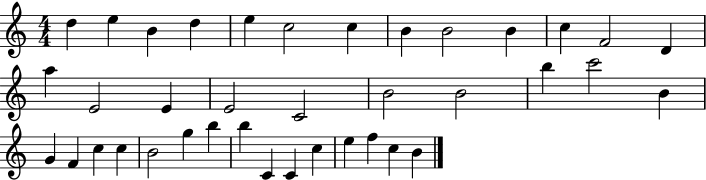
X:1
T:
M:4/4
L:1/8
K:C
d2 e2 B2 d2 | e2 c4 c2 | B2 B4 B2 | c2 F4 D2 |
a2 E4 E2 | E4 C4 | B4 B4 | b2 c'4 B2 |
G2 F2 c2 c2 | B4 g2 b2 | b2 C2 C2 c2 | e2 f2 c2 B2 |]